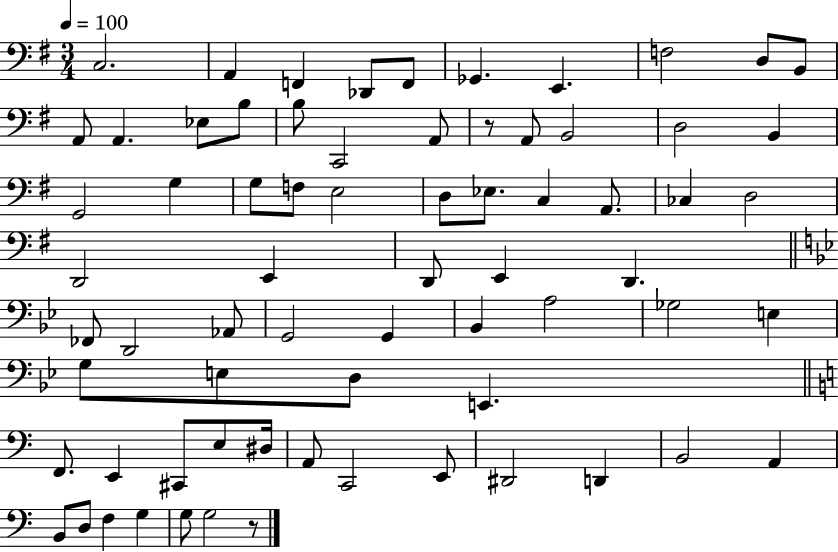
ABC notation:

X:1
T:
M:3/4
L:1/8
Q:1/4=100
K:G clef=bass
C,6 | A,,2 =F,,2 _D,, =F,, | _G,,3 E,,3 | =F,4 D, B,, |
A,, A,,3 _E, B, | B, C,,4 A,, | z A,, B,,4 | D,4 B,,2 |
G,,4 G,2 | G, =F, E,4 | D, _E,3/2 C,2 A,,3/2 | _C,2 D,4 |
D,,4 E,,2 | D,, E,,2 D,,3 ||
K:Gm clef=bass
_F,, D,,4 _A,, | G,,4 G,,2 | B,,2 A,4 | _G,4 =E,2 |
G, =E, D, =E,,3 ||
K:Am clef=bass
F,,3/2 E,,2 ^C,, E, ^D,/2 | A,, C,,4 E,, | ^D,,4 =D,,2 | B,,4 A,,2 |
B,, D, F,2 G,2 | G, G,4 z |]